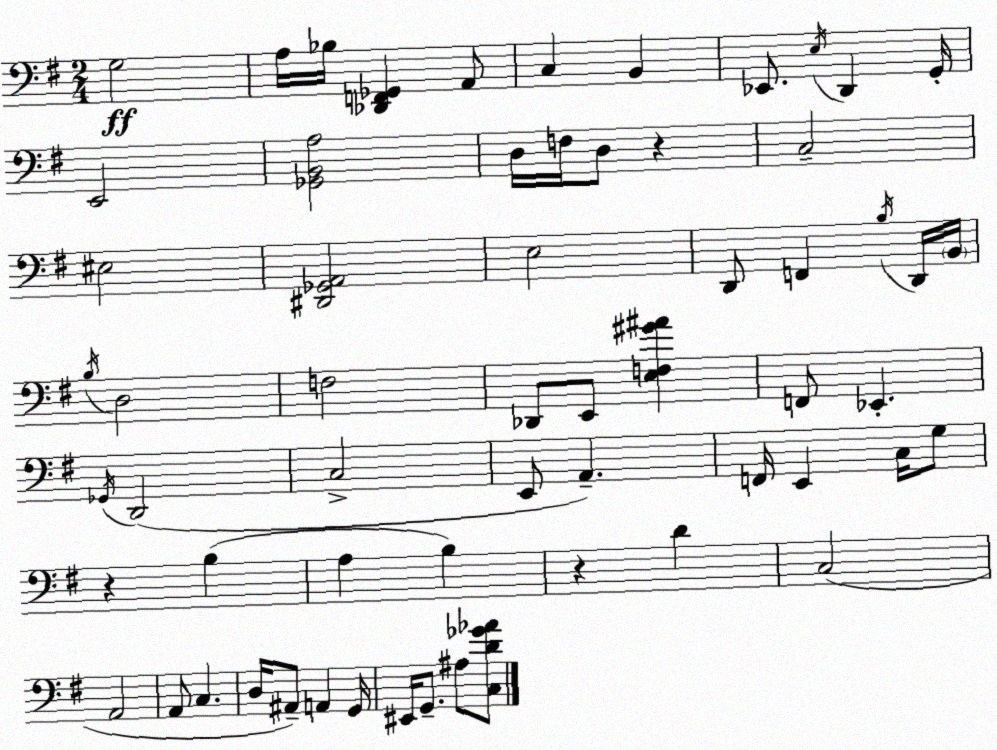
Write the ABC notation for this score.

X:1
T:
M:2/4
L:1/8
K:Em clef=bass
!ff!G,4 | A,/2 _B,/2 [_D,,=F,,_G,,]2 A,, | C,2 B,,2 | _E,,3/2 {/=E,/2} D,,2 .G,,/2 |
E,,4 | [_G,,B,,A,]4 | D,/2 =F,/2 D, z2 | !tenuto!C,4 |
^E,4 | [^D,,_G,,A,,]4 | E,4 | D,, =F,,2 {/B,/2} D,,/2 B,,/2 |
{/B,/2} D,4 | =F,4 | _D,, E,, [E,=F,^G^A]2 | =F,, ._E,,3 |
{/_G,,/2} (D,,4 | !accent!C,4 | E,, !tenuto!A,,3) | =F,,/2 E,,2 C,/2 G, |
z2 (B,2 | A,2 B,2) | z2 D2 | (C,4 |
A,,4 | A,, C,3 | D,/2 !tenuto!^A,,) =A,,2 G,,/2 | ^E,,/2 !tenuto!G,,3/2 ^A, [C,D_G_A] |]